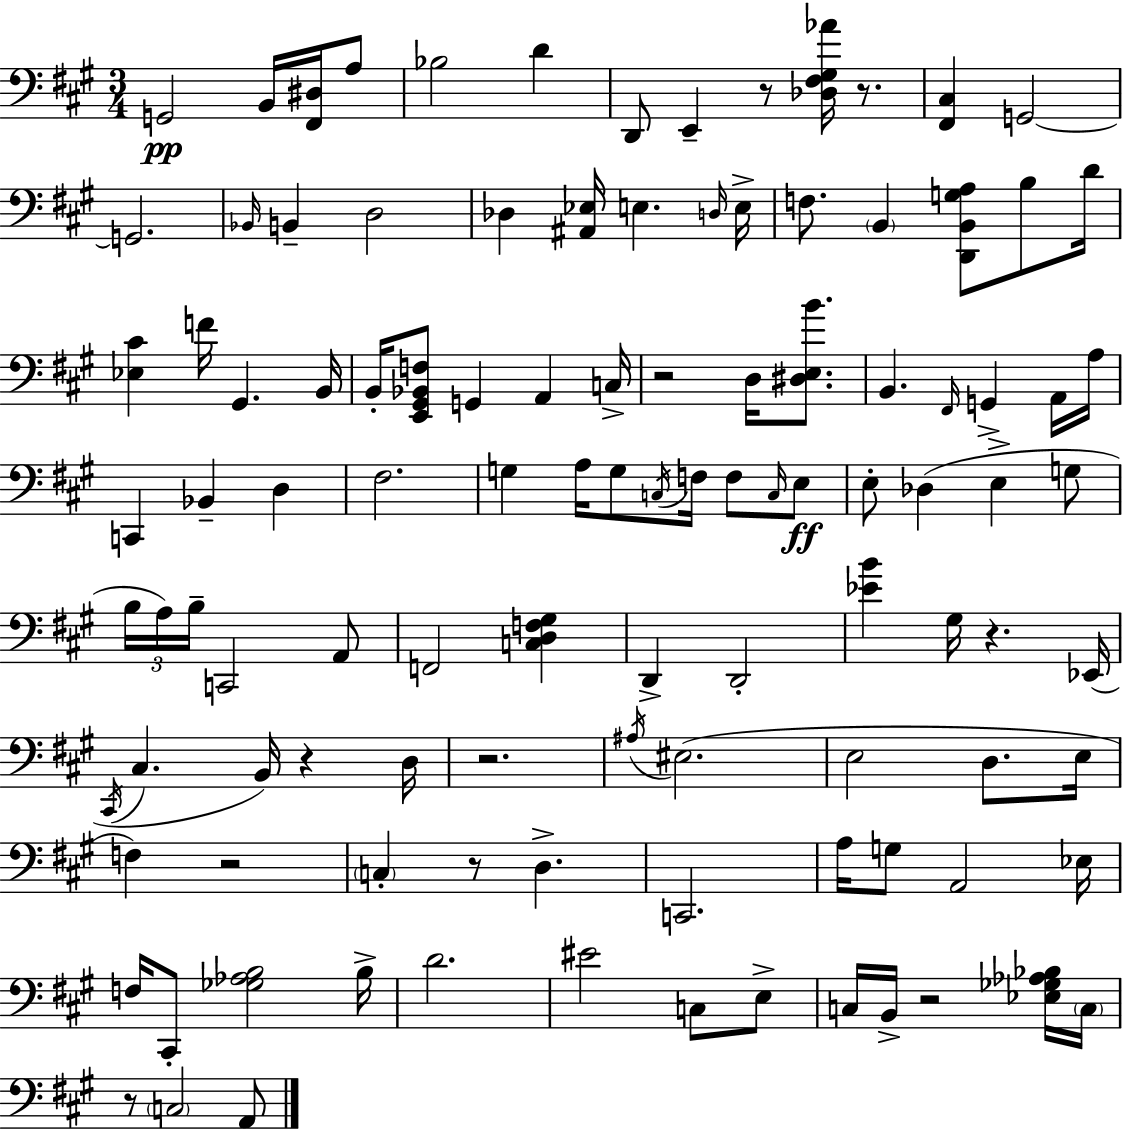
G2/h B2/s [F#2,D#3]/s A3/e Bb3/h D4/q D2/e E2/q R/e [Db3,F#3,G#3,Ab4]/s R/e. [F#2,C#3]/q G2/h G2/h. {Bb2/s} B2/q D3/h Db3/q [A#2,Eb3]/s E3/q. {D3/s} E3/s F3/e. B2/q [D2,B2,G3,A3]/e B3/e D4/s [Eb3,C#4]/q F4/s G#2/q. B2/s B2/s [E2,G#2,Bb2,F3]/e G2/q A2/q C3/s R/h D3/s [D#3,E3,B4]/e. B2/q. {F#2/s} G2/q A2/s A3/s C2/q Bb2/q D3/q F#3/h. G3/q A3/s G3/e {C3/s} F3/s F3/e {C3/s} E3/e E3/e Db3/q E3/q G3/e 3(B3/s A3/s B3/s) C2/h A2/e F2/h [C3,D3,F3,G#3]/q D2/q D2/h [Eb4,B4]/q G#3/s R/q. Eb2/s {C#2/s} C#3/q. B2/s R/q D3/s R/h. {A#3/s} E#3/h. E3/h D3/e. E3/s F3/q R/h C3/q R/e D3/q. C2/h. A3/s G3/e A2/h Eb3/s F3/s C#2/e [Gb3,Ab3,B3]/h B3/s D4/h. E#4/h C3/e E3/e C3/s B2/s R/h [Eb3,Gb3,Ab3,Bb3]/s C3/s R/e C3/h A2/e